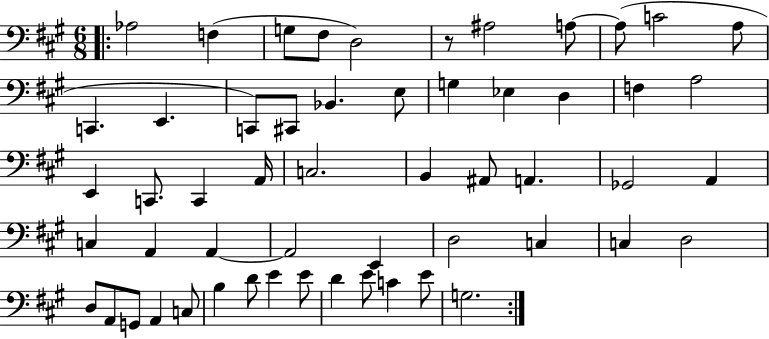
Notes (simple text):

Ab3/h F3/q G3/e F#3/e D3/h R/e A#3/h A3/e A3/e C4/h A3/e C2/q. E2/q. C2/e C#2/e Bb2/q. E3/e G3/q Eb3/q D3/q F3/q A3/h E2/q C2/e. C2/q A2/s C3/h. B2/q A#2/e A2/q. Gb2/h A2/q C3/q A2/q A2/q A2/h E2/q D3/h C3/q C3/q D3/h D3/e A2/e G2/e A2/q C3/e B3/q D4/e E4/q E4/e D4/q E4/e C4/q E4/e G3/h.